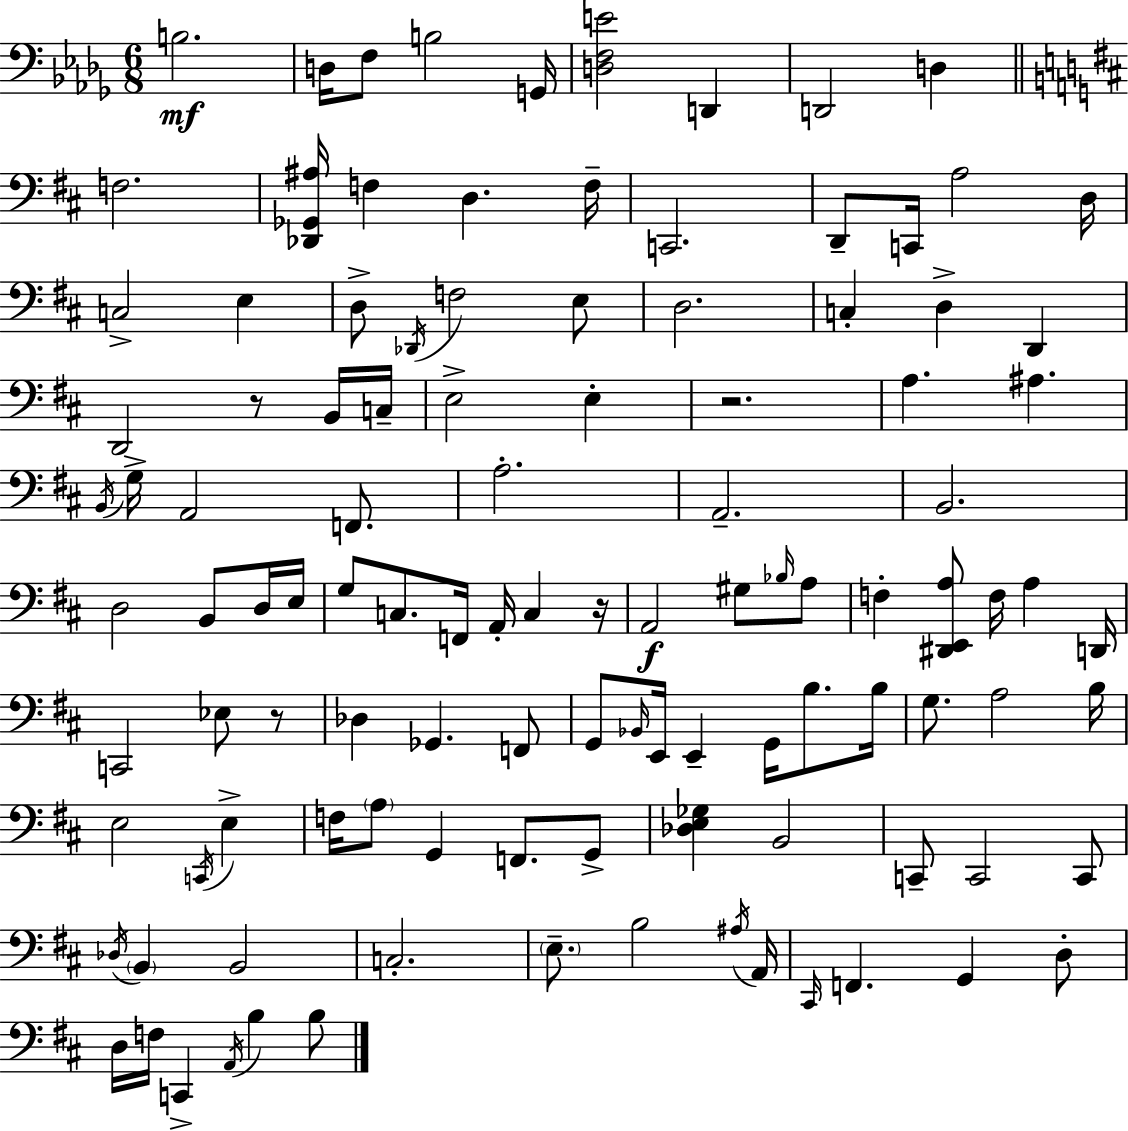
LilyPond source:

{
  \clef bass
  \numericTimeSignature
  \time 6/8
  \key bes \minor
  b2.\mf | d16 f8 b2 g,16 | <d f e'>2 d,4 | d,2 d4 | \break \bar "||" \break \key d \major f2. | <des, ges, ais>16 f4 d4. f16-- | c,2. | d,8-- c,16 a2 d16 | \break c2-> e4 | d8-> \acciaccatura { des,16 } f2 e8 | d2. | c4-. d4-> d,4 | \break d,2 r8 b,16 c16-- | e2-> e4-. | r2. | a4. ais4. | \break \acciaccatura { b,16 } g16-> a,2 f,8. | a2.-. | a,2.-- | b,2. | \break d2 b,8 d16 e16 | g8 c8. f,16 a,16-. c4 r16 | a,2\f gis8 \grace { bes16 } a8 | f4-. <dis, e, a>8 f16 a4 d,16 | \break c,2 ees8 r8 | des4 ges,4. f,8 | g,8 \grace { bes,16 } e,16 e,4-- g,16 b8. b16 | g8. a2 b16 | \break e2 \acciaccatura { c,16 } e4-> | f16 \parenthesize a8 g,4 f,8. g,8-> | <des e ges>4 b,2 | c,8-- c,2 c,8 | \break \acciaccatura { des16 } \parenthesize b,4 b,2 | c2.-. | \parenthesize e8.-- b2 \acciaccatura { ais16 } a,16 | \grace { cis,16 } f,4. g,4 d8-. | \break d16 f16 c,4-> \acciaccatura { a,16 } b4 b8 | \bar "|."
}